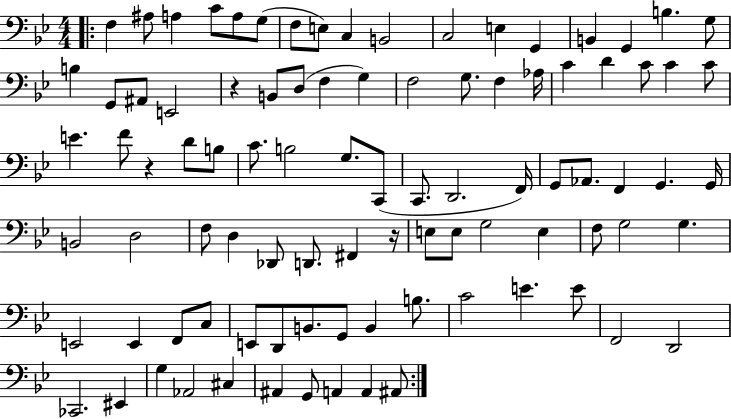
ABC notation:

X:1
T:
M:4/4
L:1/8
K:Bb clef=bass
|: F,2 ^A, =A,2 C =A, (G, | F, =E,) C,2 =B,,4 | C,4 =E,2 G,,2 | =B,,2 G,,2 =B,3 G, |
=B,2 G,, ^A,, =E,,4 | z2 =B,, (D, F,2 G,2) | F,4 G,3/2 F,2 _A,/2 | C2 D2 C C2 C |
=E3 F z2 D =B, | C3/2 =B,4 G,3/2 (C,, | C,,3/2 D,,6 F,,/2) | G,, _A,,3/2 F,,2 G,,3 G,,/2 |
=B,,4 D,4 | F, D,2 _D,, =D,,3/2 ^F,,2 z/2 | =E, =E, G,4 =E,2 | F, G,4 G,3 |
=E,,4 =E,,2 F,, C, | =E,, D,, =B,,3/2 G,, =B,,2 =B,3/2 | C4 =E3 =E | F,,4 D,,4 |
_C,,6 ^E,,2 | G,2 _A,,4 ^C,2 | ^A,,2 G,, =A,,2 =A,,2 ^A,, :|